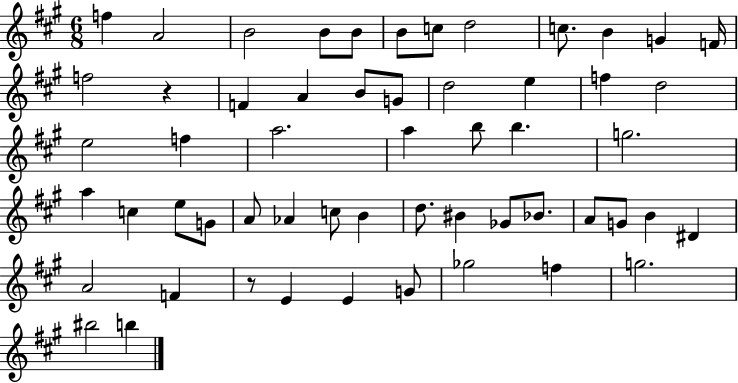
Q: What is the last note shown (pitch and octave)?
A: B5